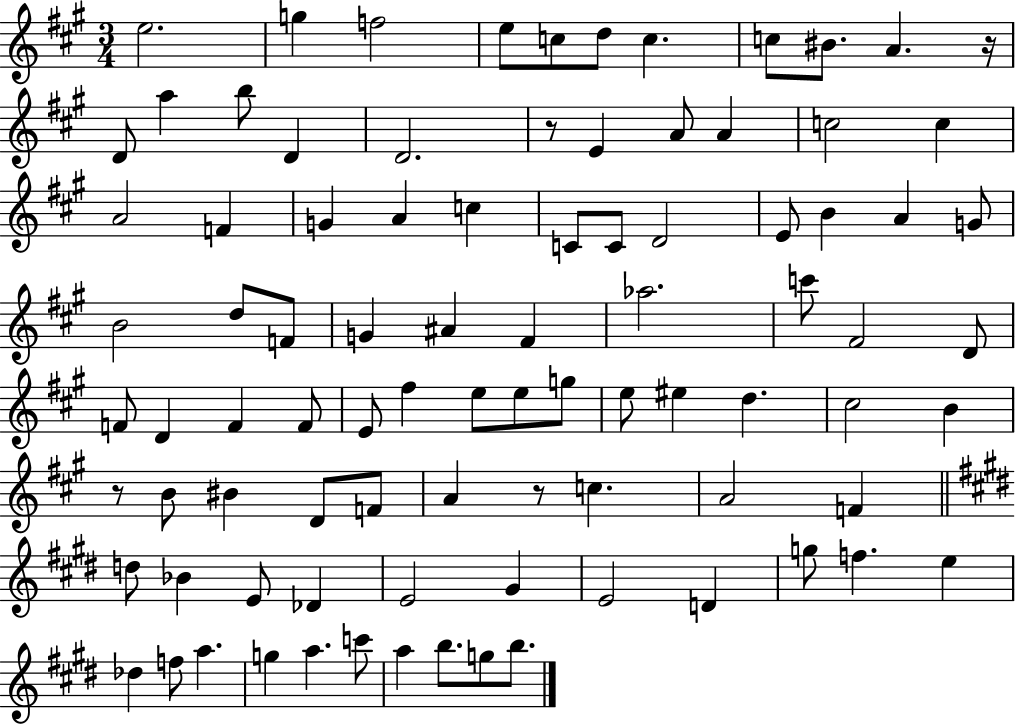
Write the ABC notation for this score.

X:1
T:
M:3/4
L:1/8
K:A
e6 | =g2 =f4 | e =c d =c3 | =c ^B3/2 A3 z/2 |
D a2 b D2 | D6 | z E2 A A2 | =c4 =c2 |
A4 =F2 | =G2 A2 =c2 | =C =C D4 | E B2 A2 =G |
B4 d =F | =G2 ^A2 F2 | _a6 | =c' F4 D |
=F D2 =F2 =F | E f2 e e =g | e ^e2 d3 | c4 B2 |
z B ^B2 D =F | A2 z =c3 | A4 =F2 ||
K:E
=d _B2 E _D2 | E4 G2 | E4 =D2 | =g =f3 e2 |
_d2 =f a3 | =g2 a3 =c' | a2 b3/2 =g b3/2 |]